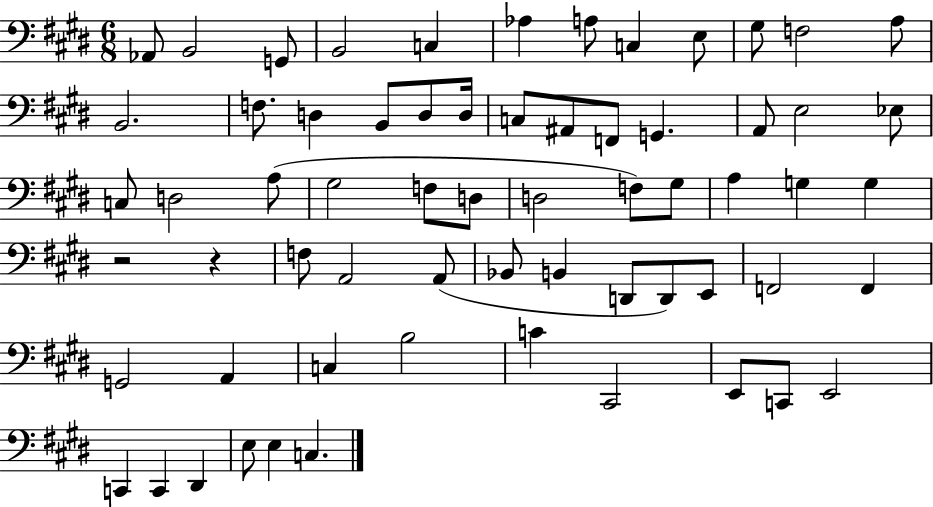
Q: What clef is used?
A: bass